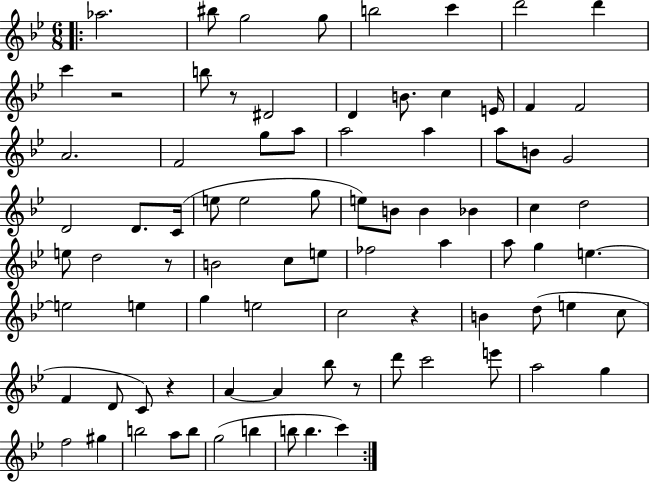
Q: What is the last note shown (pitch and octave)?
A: C6